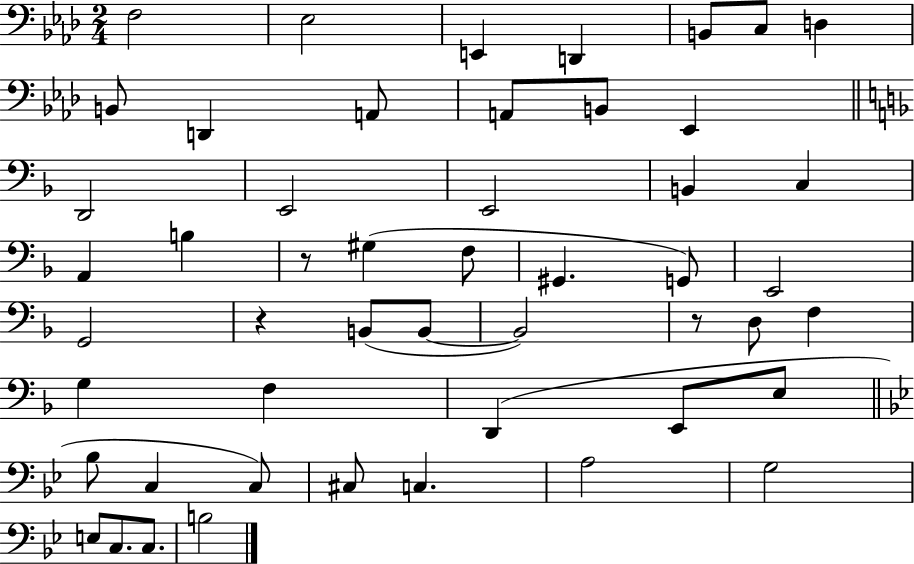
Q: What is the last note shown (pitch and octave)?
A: B3